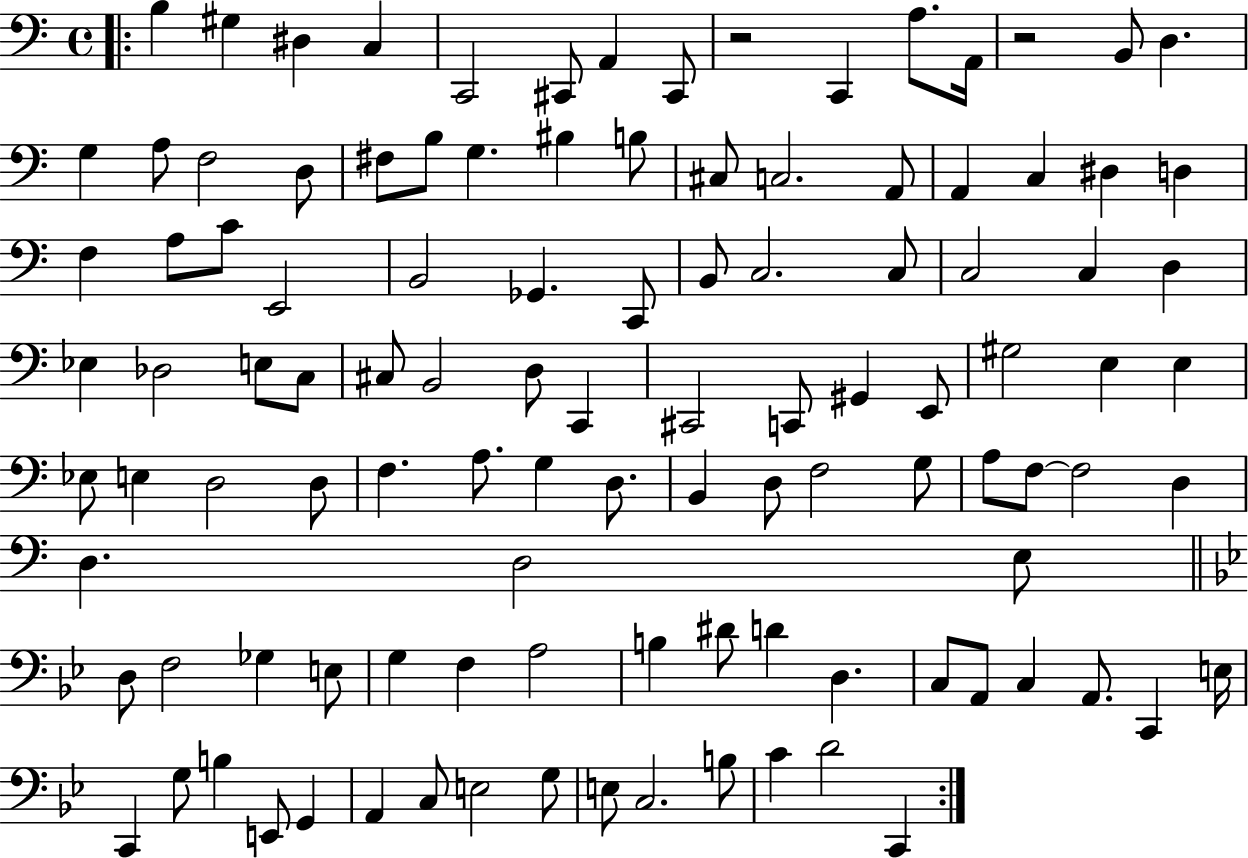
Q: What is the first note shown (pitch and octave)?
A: B3